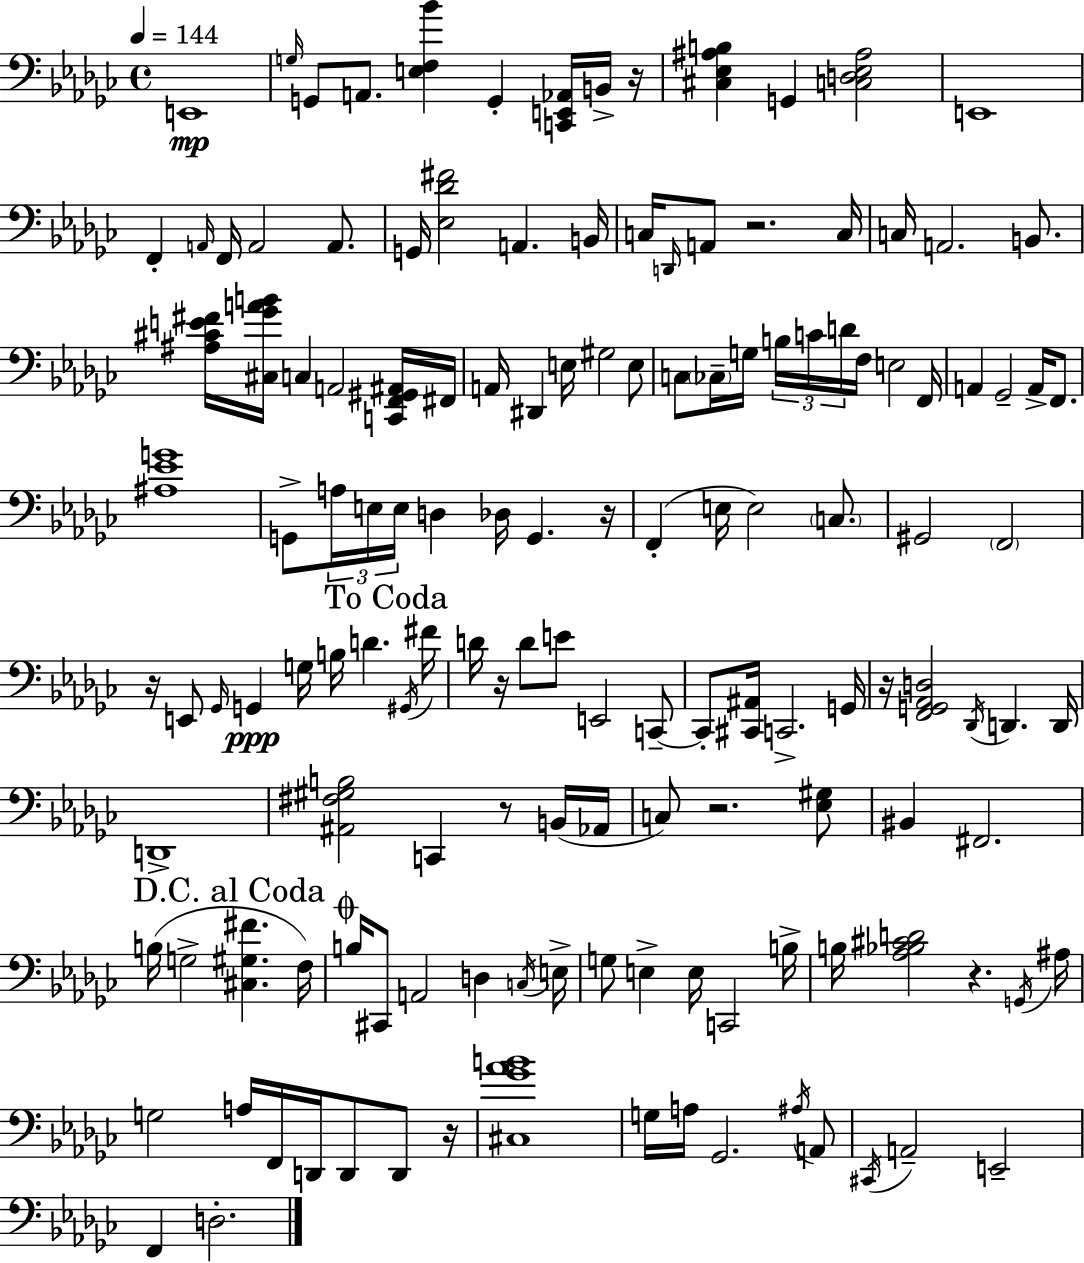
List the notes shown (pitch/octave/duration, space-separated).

E2/w {G3/s} G2/e A2/e. [E3,F3,Bb4]/q G2/q [C2,E2,Ab2]/s B2/s R/s [C#3,Eb3,A#3,B3]/q G2/q [C3,D3,Eb3,A#3]/h E2/w F2/q {A2/s} F2/s A2/h A2/e. G2/s [Eb3,Db4,F#4]/h A2/q. B2/s C3/s {D2/s} A2/e R/h. C3/s C3/s A2/h. B2/e. [A#3,C#4,E4,F#4]/s [C#3,Gb4,A4,B4]/s C3/q A2/h [C2,F2,G#2,A#2]/s F#2/s A2/s D#2/q E3/s G#3/h E3/e C3/e Cb3/s G3/s 3(B3/s C4/s D4/s) F3/s E3/h F2/s A2/q Gb2/h A2/s F2/e. [A#3,Eb4,G4]/w G2/e 3(A3/s E3/s E3/s) D3/q Db3/s G2/q. R/s F2/q E3/s E3/h C3/e. G#2/h F2/h R/s E2/e {Gb2/s} G2/q G3/s B3/s D4/q. {G#2/s} F#4/s D4/s R/s D4/e E4/e E2/h C2/e C2/e [C#2,A#2]/s C2/h. G2/s R/s [F2,G2,Ab2,D3]/h {Db2/s} D2/q. D2/s D2/w [A#2,F#3,G#3,B3]/h C2/q R/e B2/s Ab2/s C3/e R/h. [Eb3,G#3]/e B#2/q F#2/h. B3/s G3/h [C#3,G#3,F#4]/q. F3/s B3/s C#2/e A2/h D3/q {C3/s} E3/s G3/e E3/q E3/s C2/h B3/s B3/s [Ab3,Bb3,C#4,D4]/h R/q. {G2/s} A#3/s G3/h A3/s F2/s D2/s D2/e D2/e R/s [C#3,Gb4,Ab4,B4]/w G3/s A3/s Gb2/h. {A#3/s} A2/e {C#2/s} A2/h E2/h F2/q D3/h.